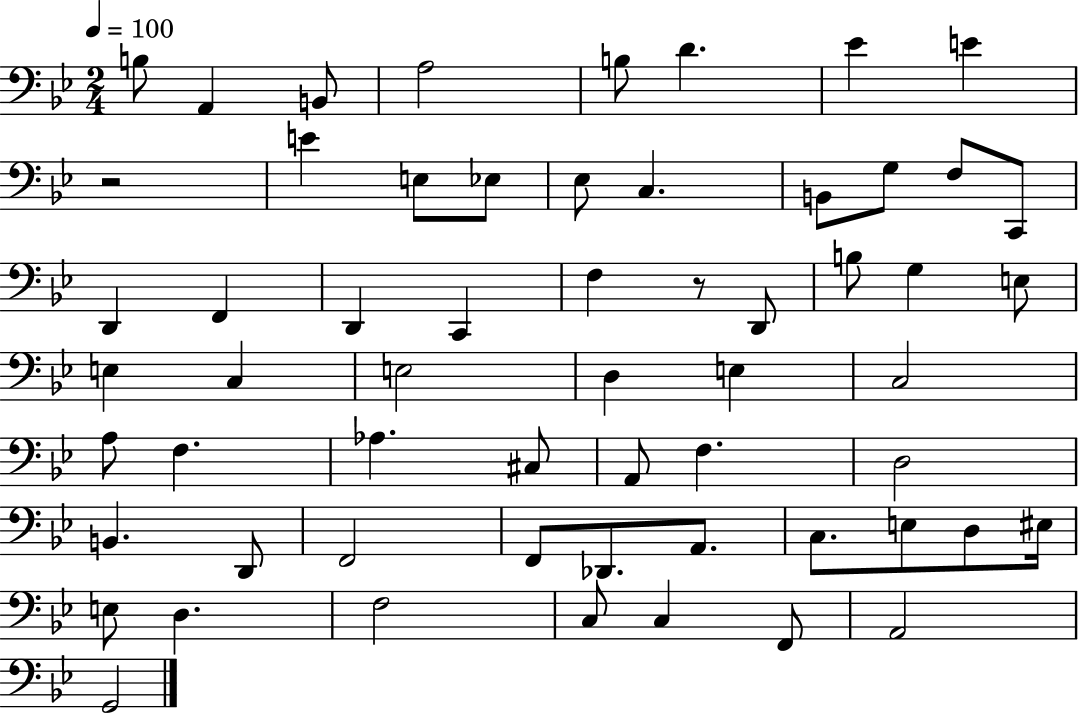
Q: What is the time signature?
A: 2/4